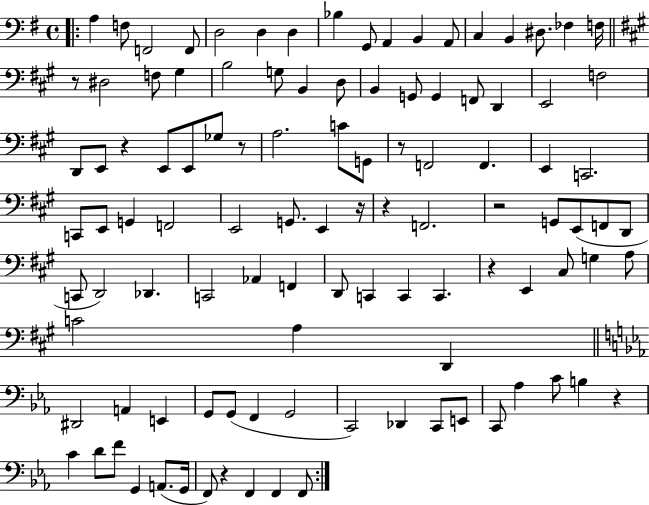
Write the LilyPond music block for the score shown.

{
  \clef bass
  \time 4/4
  \defaultTimeSignature
  \key g \major
  \repeat volta 2 { \bar ".|:" a4 f8 f,2 f,8 | d2 d4 d4 | bes4 g,8 a,4 b,4 a,8 | c4 b,4 dis8. fes4 f16 | \break \bar "||" \break \key a \major r8 dis2 f8 gis4 | b2 g8 b,4 d8 | b,4 g,8 g,4 f,8 d,4 | e,2 f2 | \break d,8 e,8 r4 e,8 e,8 ges8 r8 | a2. c'8 g,8 | r8 f,2 f,4. | e,4 c,2. | \break c,8 e,8 g,4 f,2 | e,2 g,8. e,4 r16 | r4 f,2. | r2 g,8 e,8( f,8 d,8 | \break c,8 d,2) des,4. | c,2 aes,4 f,4 | d,8 c,4 c,4 c,4. | r4 e,4 cis8 g4 a8 | \break c'2 a4 d,4 | \bar "||" \break \key ees \major dis,2 a,4 e,4 | g,8 g,8( f,4 g,2 | c,2) des,4 c,8 e,8 | c,8 aes4 c'8 b4 r4 | \break c'4 d'8 f'8 g,4 a,8.( g,16 | f,8) r4 f,4 f,4 f,8 | }
}